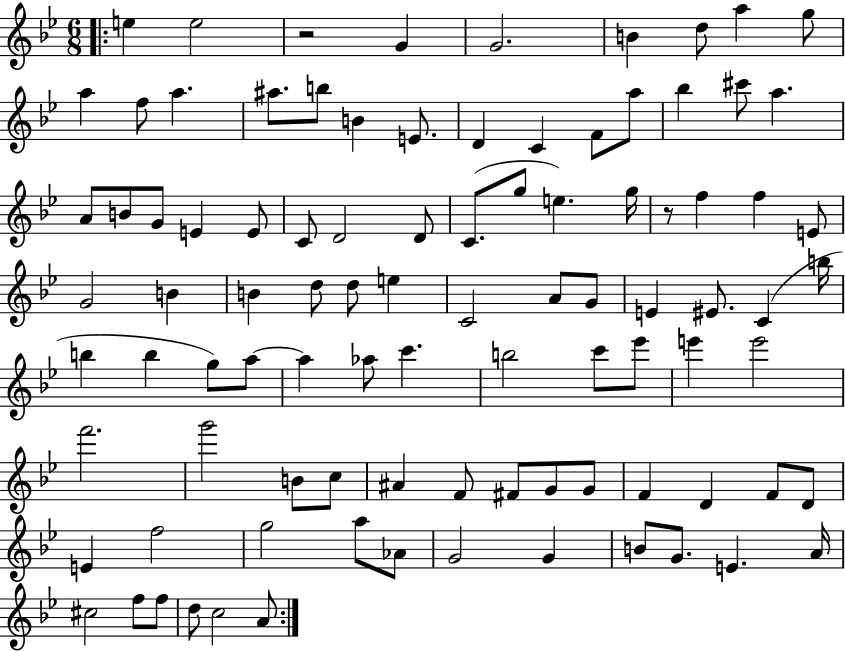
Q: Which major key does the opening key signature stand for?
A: Bb major